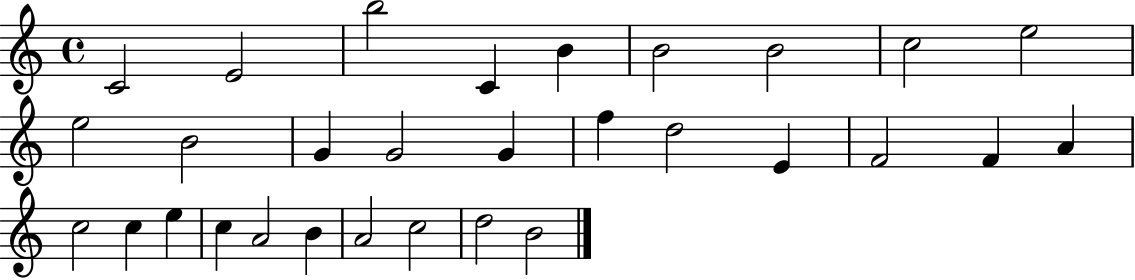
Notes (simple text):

C4/h E4/h B5/h C4/q B4/q B4/h B4/h C5/h E5/h E5/h B4/h G4/q G4/h G4/q F5/q D5/h E4/q F4/h F4/q A4/q C5/h C5/q E5/q C5/q A4/h B4/q A4/h C5/h D5/h B4/h